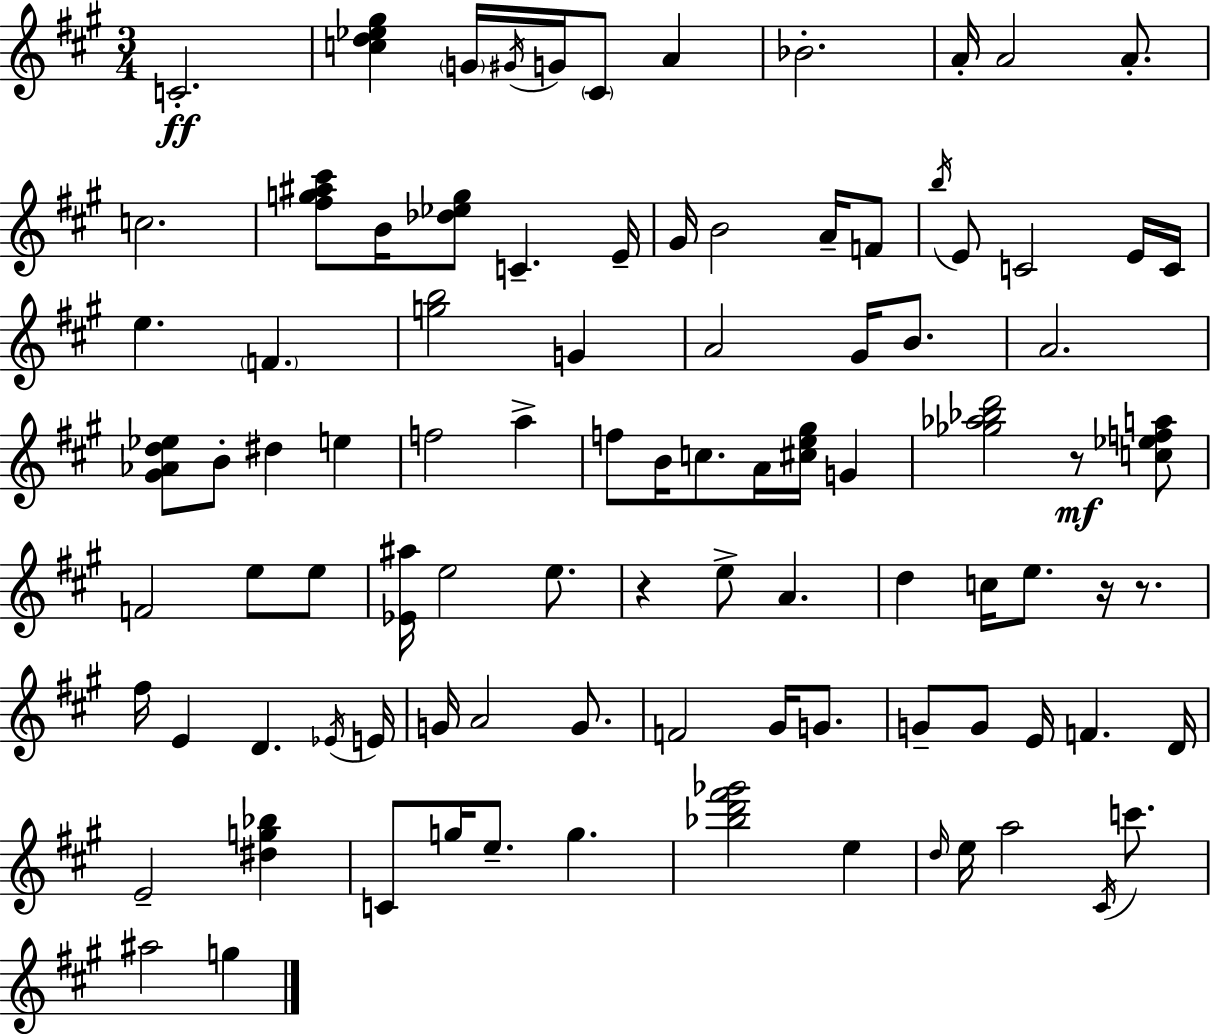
{
  \clef treble
  \numericTimeSignature
  \time 3/4
  \key a \major
  c'2.-.\ff | <c'' d'' ees'' gis''>4 \parenthesize g'16 \acciaccatura { gis'16 } g'16 \parenthesize cis'8 a'4 | bes'2.-. | a'16-. a'2 a'8.-. | \break c''2. | <fis'' g'' ais'' cis'''>8 b'16 <des'' ees'' g''>8 c'4.-- e'16-- | gis'16 b'2 a'16-- f'8 | \acciaccatura { b''16 } e'8 c'2 e'16 c'16 | \break e''4. \parenthesize f'4. | <g'' b''>2 g'4 | a'2 gis'16 b'8. | a'2. | \break <gis' aes' d'' ees''>8 b'8-. dis''4 e''4 | f''2 a''4-> | f''8 b'16 c''8. a'16 <cis'' e'' gis''>16 g'4 | <ges'' aes'' bes'' d'''>2 r8\mf <c'' ees'' f'' a''>8 | \break f'2 e''8 e''8 | <ees' ais''>16 e''2 e''8. | r4 e''8-> a'4. | d''4 c''16 e''8. r16 r8. | \break fis''16 e'4 d'4. \acciaccatura { ees'16 } e'16 | g'16 a'2 g'8. | f'2 gis'16 g'8. | g'8-- g'8 e'16 f'4. d'16 | \break e'2-- <dis'' g'' bes''>4 | c'8 g''16 e''8.-- g''4. | <bes'' d''' fis''' ges'''>2 e''4 | \grace { d''16 } e''16 a''2 \acciaccatura { cis'16 } c'''8. | \break ais''2 g''4 | \bar "|."
}